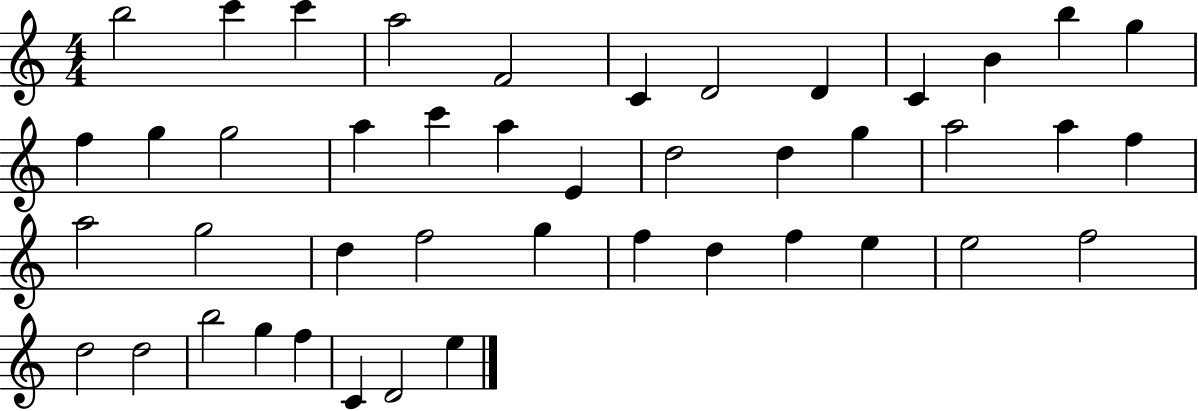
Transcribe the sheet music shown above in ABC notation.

X:1
T:
M:4/4
L:1/8
K:C
b4 c'2 c'2 | a4 F4 | C2 D4 D2 | C2 B2 b2 g2 |
f2 g2 g4 | a2 c'2 a2 E2 | d4 d2 g2 | a4 a2 f2 |
a4 g4 | d2 f4 g2 | f2 d2 f2 e2 | e4 f4 |
d4 d4 | b4 g2 f2 | C2 D4 e2 |]